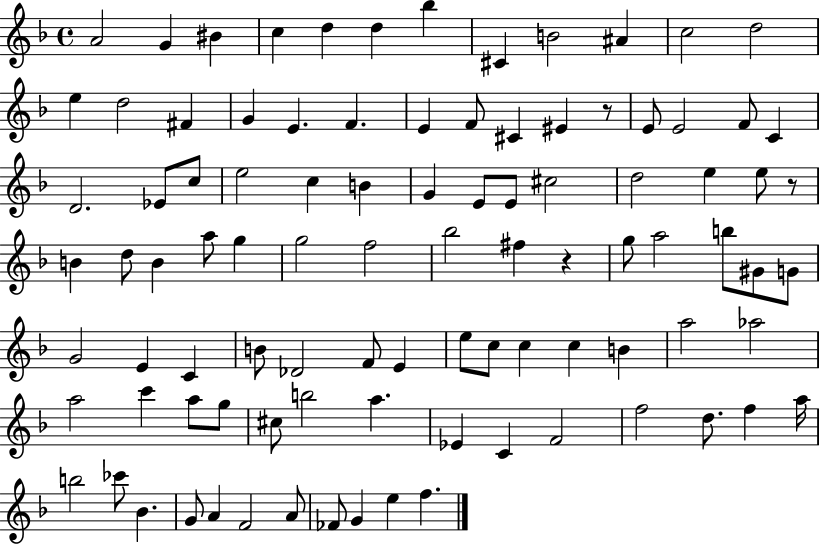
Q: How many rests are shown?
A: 3